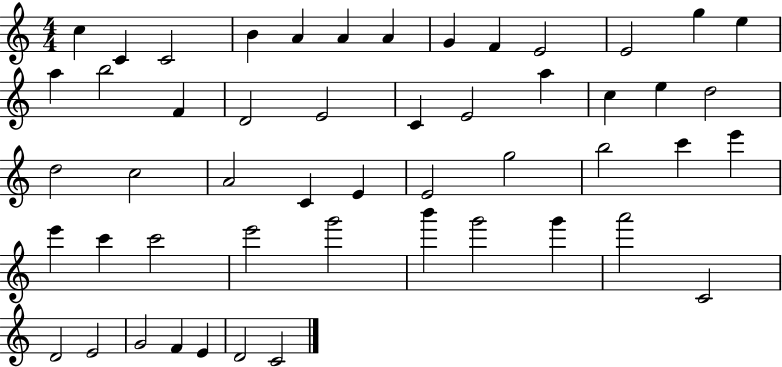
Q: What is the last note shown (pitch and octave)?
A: C4